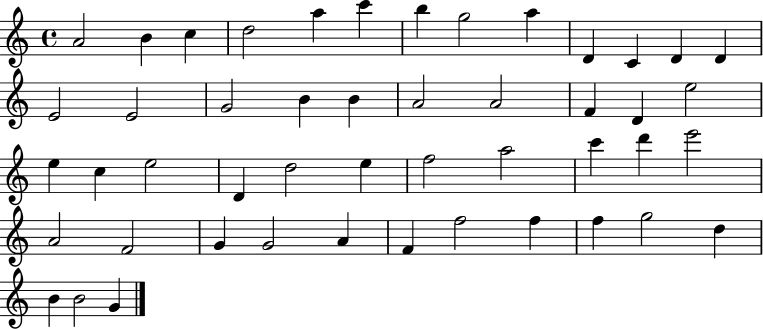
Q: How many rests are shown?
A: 0